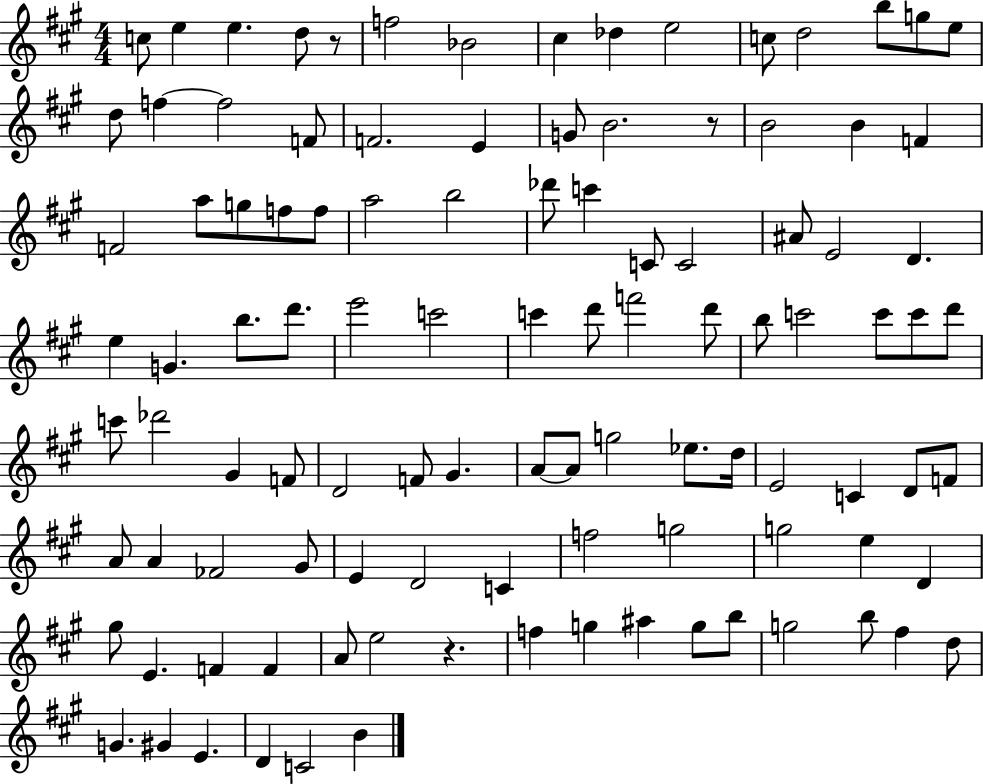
C5/e E5/q E5/q. D5/e R/e F5/h Bb4/h C#5/q Db5/q E5/h C5/e D5/h B5/e G5/e E5/e D5/e F5/q F5/h F4/e F4/h. E4/q G4/e B4/h. R/e B4/h B4/q F4/q F4/h A5/e G5/e F5/e F5/e A5/h B5/h Db6/e C6/q C4/e C4/h A#4/e E4/h D4/q. E5/q G4/q. B5/e. D6/e. E6/h C6/h C6/q D6/e F6/h D6/e B5/e C6/h C6/e C6/e D6/e C6/e Db6/h G#4/q F4/e D4/h F4/e G#4/q. A4/e A4/e G5/h Eb5/e. D5/s E4/h C4/q D4/e F4/e A4/e A4/q Fb4/h G#4/e E4/q D4/h C4/q F5/h G5/h G5/h E5/q D4/q G#5/e E4/q. F4/q F4/q A4/e E5/h R/q. F5/q G5/q A#5/q G5/e B5/e G5/h B5/e F#5/q D5/e G4/q. G#4/q E4/q. D4/q C4/h B4/q